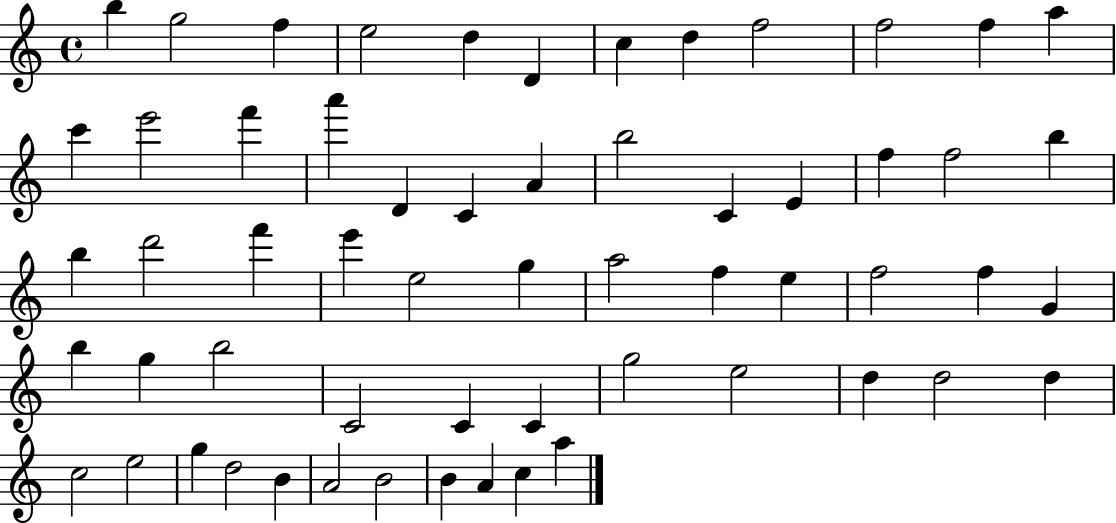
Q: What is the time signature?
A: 4/4